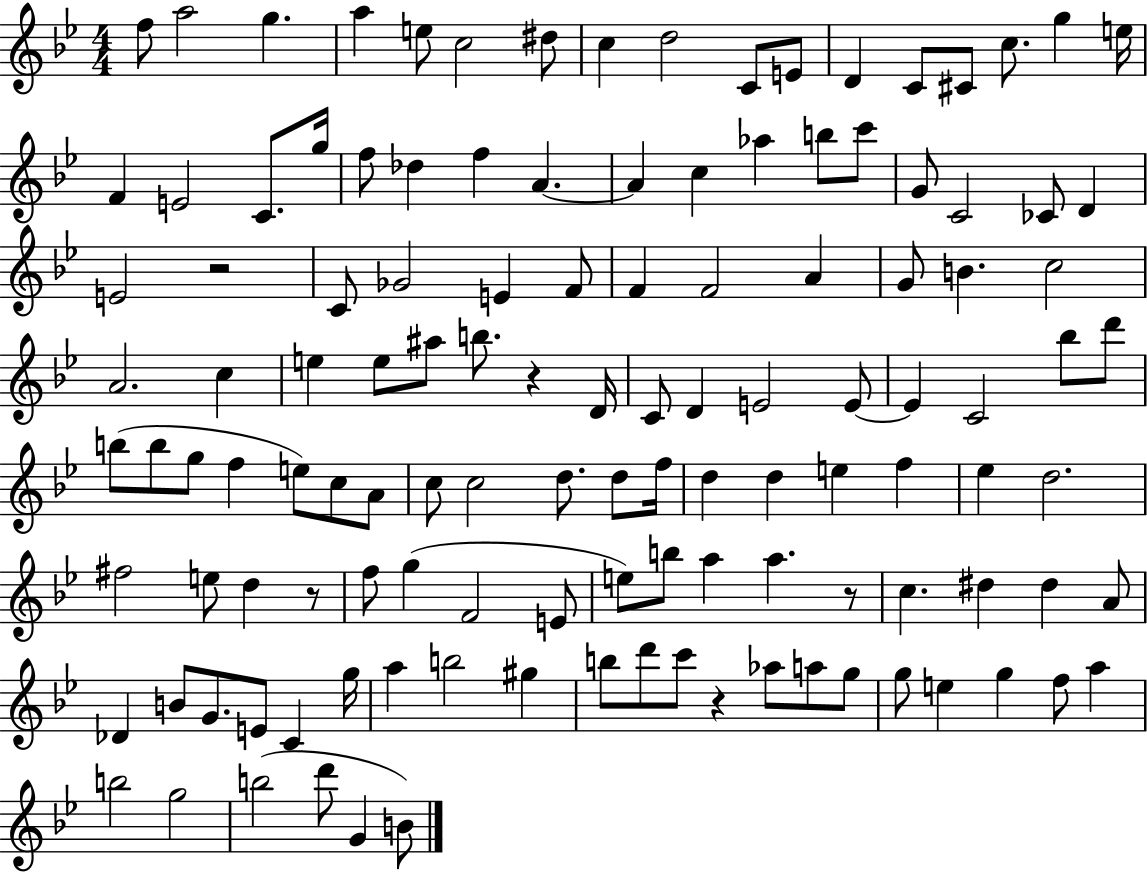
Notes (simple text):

F5/e A5/h G5/q. A5/q E5/e C5/h D#5/e C5/q D5/h C4/e E4/e D4/q C4/e C#4/e C5/e. G5/q E5/s F4/q E4/h C4/e. G5/s F5/e Db5/q F5/q A4/q. A4/q C5/q Ab5/q B5/e C6/e G4/e C4/h Cb4/e D4/q E4/h R/h C4/e Gb4/h E4/q F4/e F4/q F4/h A4/q G4/e B4/q. C5/h A4/h. C5/q E5/q E5/e A#5/e B5/e. R/q D4/s C4/e D4/q E4/h E4/e E4/q C4/h Bb5/e D6/e B5/e B5/e G5/e F5/q E5/e C5/e A4/e C5/e C5/h D5/e. D5/e F5/s D5/q D5/q E5/q F5/q Eb5/q D5/h. F#5/h E5/e D5/q R/e F5/e G5/q F4/h E4/e E5/e B5/e A5/q A5/q. R/e C5/q. D#5/q D#5/q A4/e Db4/q B4/e G4/e. E4/e C4/q G5/s A5/q B5/h G#5/q B5/e D6/e C6/e R/q Ab5/e A5/e G5/e G5/e E5/q G5/q F5/e A5/q B5/h G5/h B5/h D6/e G4/q B4/e